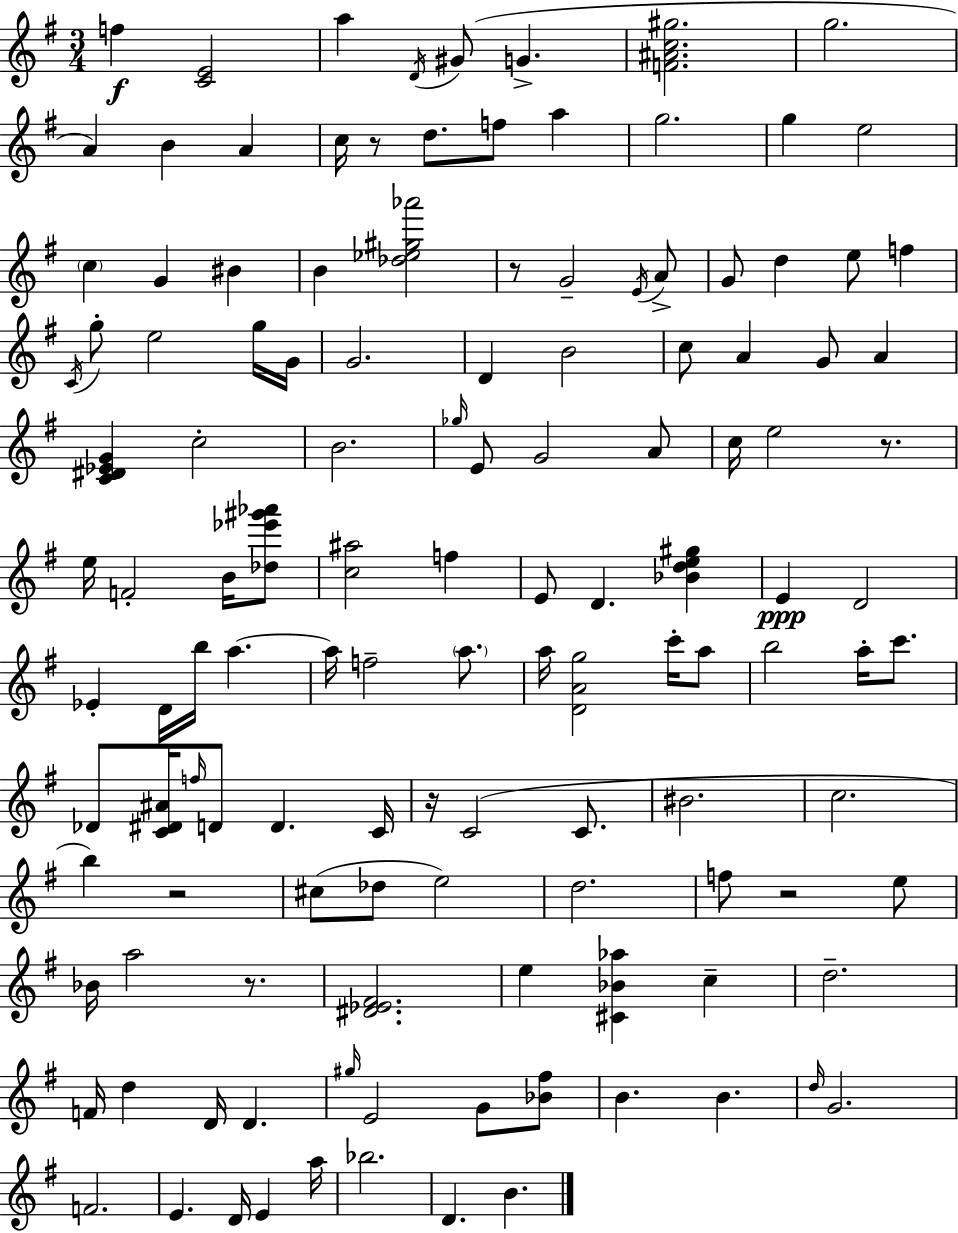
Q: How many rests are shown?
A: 7